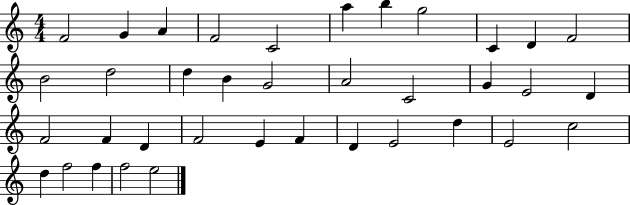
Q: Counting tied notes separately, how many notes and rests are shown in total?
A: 37